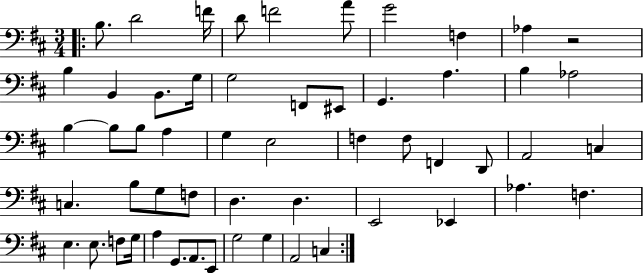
{
  \clef bass
  \numericTimeSignature
  \time 3/4
  \key d \major
  \repeat volta 2 { \bar ".|:" b8. d'2 f'16 | d'8 f'2 a'8 | g'2 f4 | aes4 r2 | \break b4 b,4 b,8. g16 | g2 f,8 eis,8 | g,4. a4. | b4 aes2 | \break b4~ b8 b8 a4 | g4 e2 | f4 f8 f,4 d,8 | a,2 c4 | \break c4. b8 g8 f8 | d4. d4. | e,2 ees,4 | aes4. f4. | \break e4. e8. f8 g16 | a4 g,8. a,8. e,8 | g2 g4 | a,2 c4 | \break }
}